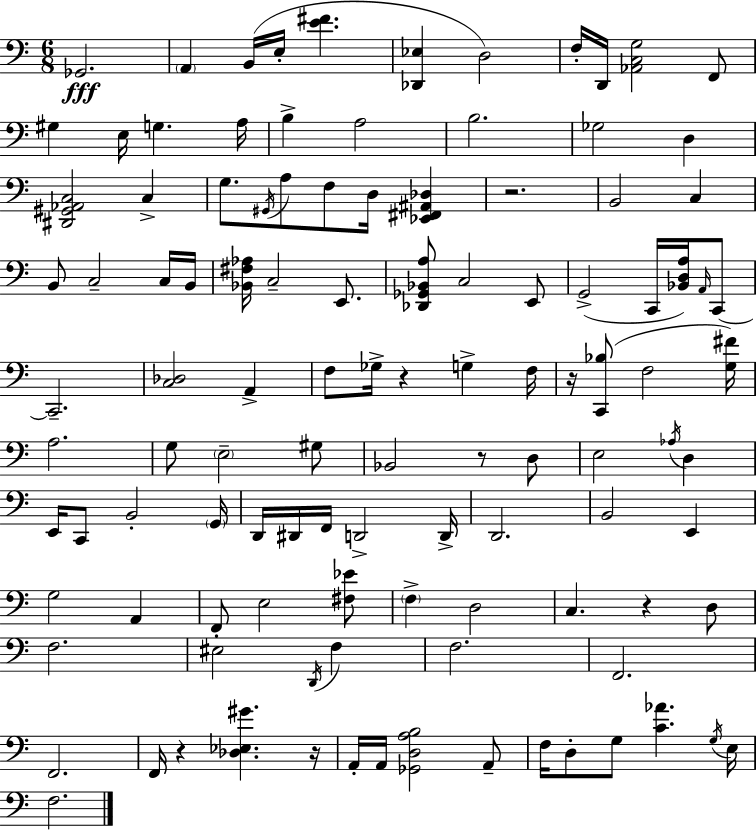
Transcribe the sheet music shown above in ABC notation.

X:1
T:
M:6/8
L:1/8
K:C clef=bass
!fff!_G,,6 | A,,2 (B,,/2 .E,/2 [E^F]3 | [_D,,_E,]2 =D,4) | .F,/2 D,,/2 [_A,,C,G,]4 F,, |
^G,2 E,/2 =G,3 A,/2 | !accent!B,2 A,4 | B,6 | _G,4 D,2 |
[^D,,^G,,_A,,C,]4 !accent!C,2 | G,3/2 {/^G,,/2} A, F, D,/2 [_E,,^F,,^A,,_D,]2 | z6 | B,,4 C,2 |
B,, !tenuto!C,4 C,/2 B,,/2 | [_B,,^F,_A,]/2 !tenuto!C,4 E,,3/2 | [_D,,_G,,_B,,A,] C,4 E,, | (!accent!G,,4 C,,/2 [_B,,D,A,]/2) {A,,/2} C,,- |
!tenuto!C,,6 | [C,_D,]4 !accent!A,,2 | F, !accent!_G,/2 z2 !accent!=G,2 F,/2 | z/2 ([C,,_B,] F,4 [G,^F]/2) |
A,6 | G, !tenuto!E,4 ^G, | _B,,4 z D, | E,4 {/_A,/2} D,2 |
E,,/2 C,, .B,,4 G,,/2 | D,,/2 ^D,,/2 F,,/2 !accent!=D,,4 !accent!=D,,/2 | D,,6 | B,,4 E,,2 |
G,4 A,,2 | .F,, E,4 [^F,_E] | !accent!F,2 D,4 | C,3 z2 D, |
F,6 | ^E,4 {/D,,/2} F,2 | F,6 | F,,6 |
F,,6 | F,,/2 z2 [_D,_E,^G]3 z/2 | .A,,/2 A,,/2 [_G,,D,A,B,]4 !tenuto!A,, | F,/2 .D, G, [C_A]3 {/G,/2} E,/2 |
F,6 |]